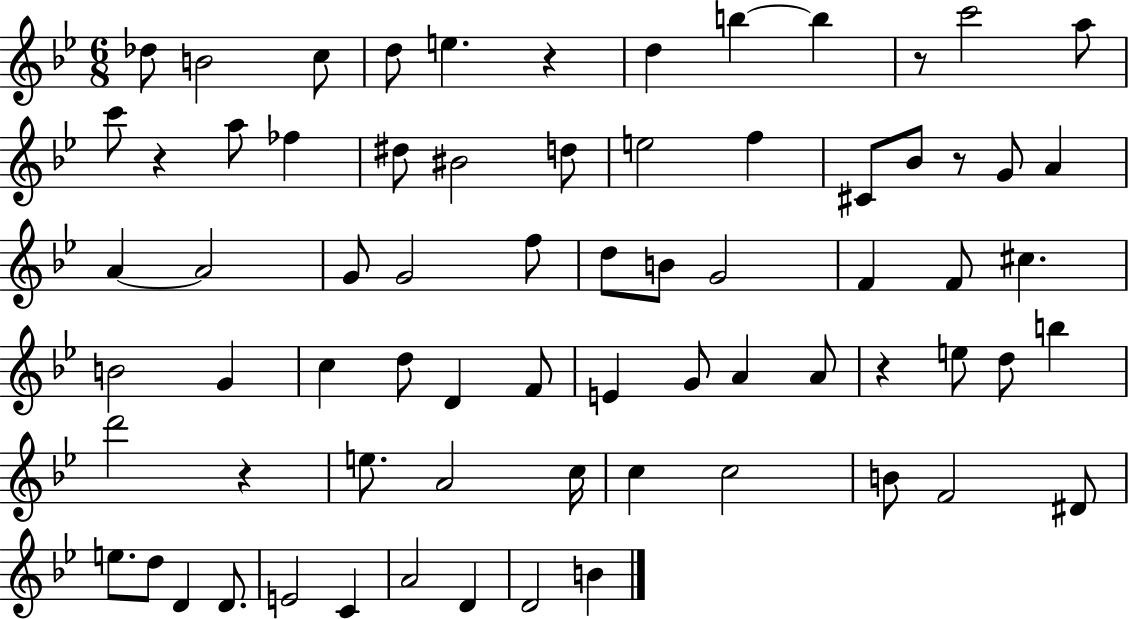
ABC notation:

X:1
T:
M:6/8
L:1/8
K:Bb
_d =B4 c | d =e3 z2 | d2 =b2- =b2 | z c'4 a |
c' z2 a _f2 | ^d ^B4 =d | =e4 f2 | ^C B z G A2 |
A2- A4 | G G4 f | d =B G4 | F2 F ^c3 |
=B4 G2 | c2 d D2 F | =E2 G A2 A | z2 =e d =b2 |
d'4 z2 | =e3/2 A4 c/2 | c2 c4 | =B F4 ^D |
=e3/2 d D2 D3/2 | =E4 C2 | A4 D2 | D4 =B2 |]